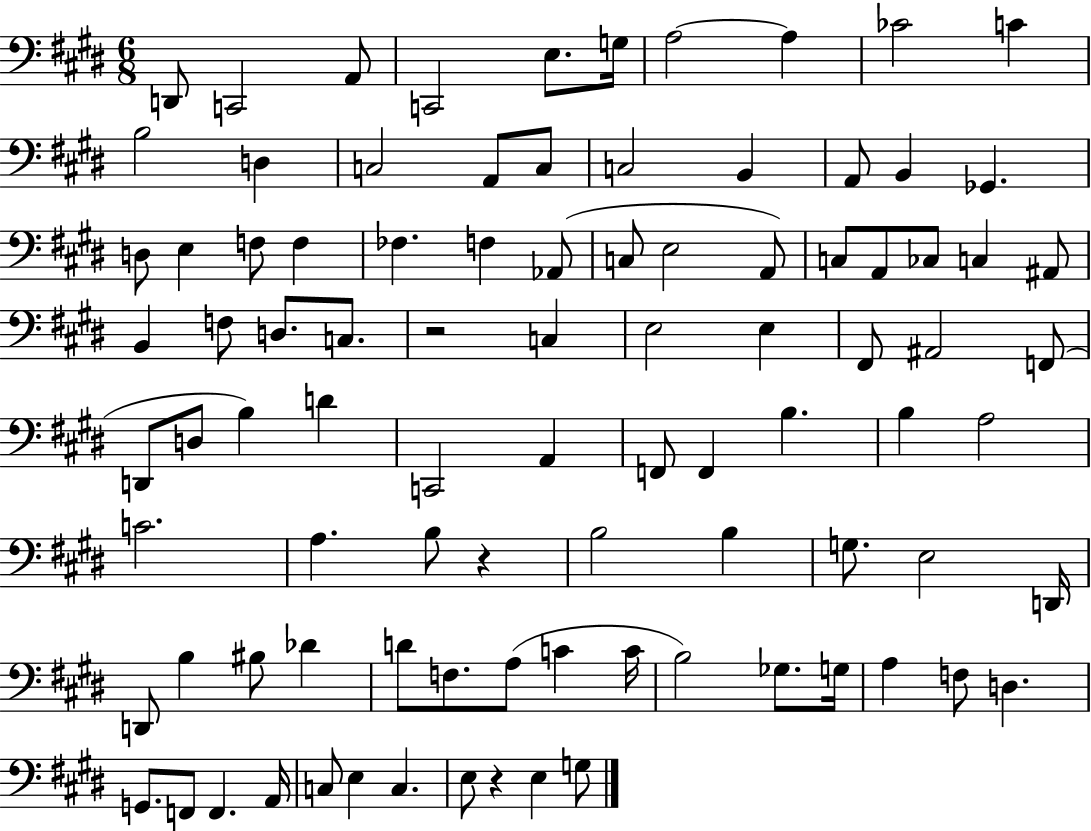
{
  \clef bass
  \numericTimeSignature
  \time 6/8
  \key e \major
  d,8 c,2 a,8 | c,2 e8. g16 | a2~ a4 | ces'2 c'4 | \break b2 d4 | c2 a,8 c8 | c2 b,4 | a,8 b,4 ges,4. | \break d8 e4 f8 f4 | fes4. f4 aes,8( | c8 e2 a,8) | c8 a,8 ces8 c4 ais,8 | \break b,4 f8 d8. c8. | r2 c4 | e2 e4 | fis,8 ais,2 f,8( | \break d,8 d8 b4) d'4 | c,2 a,4 | f,8 f,4 b4. | b4 a2 | \break c'2. | a4. b8 r4 | b2 b4 | g8. e2 d,16 | \break d,8 b4 bis8 des'4 | d'8 f8. a8( c'4 c'16 | b2) ges8. g16 | a4 f8 d4. | \break g,8. f,8 f,4. a,16 | c8 e4 c4. | e8 r4 e4 g8 | \bar "|."
}